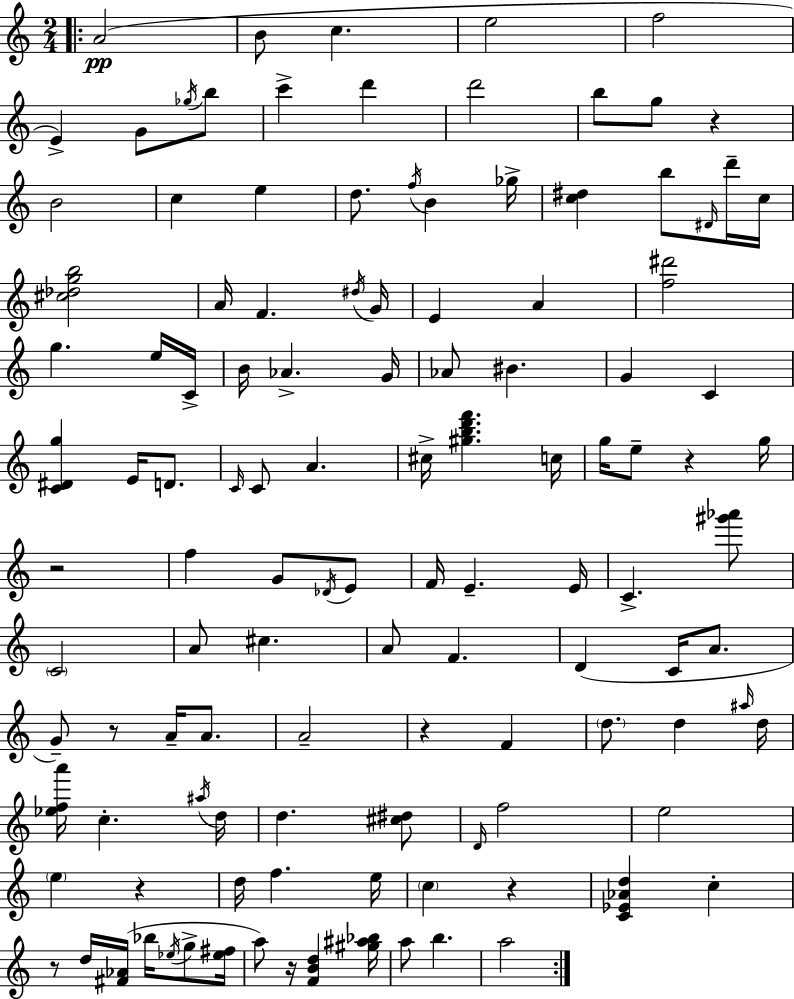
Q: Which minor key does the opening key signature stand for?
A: A minor